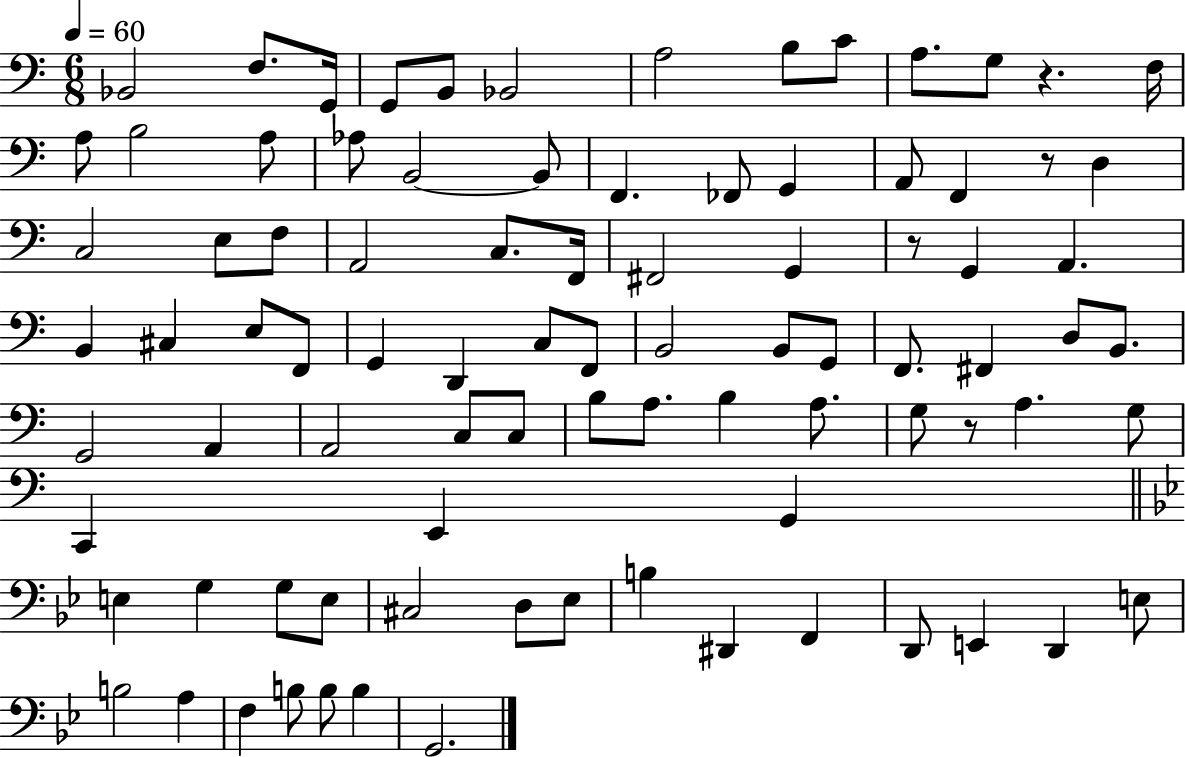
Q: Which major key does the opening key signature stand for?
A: C major